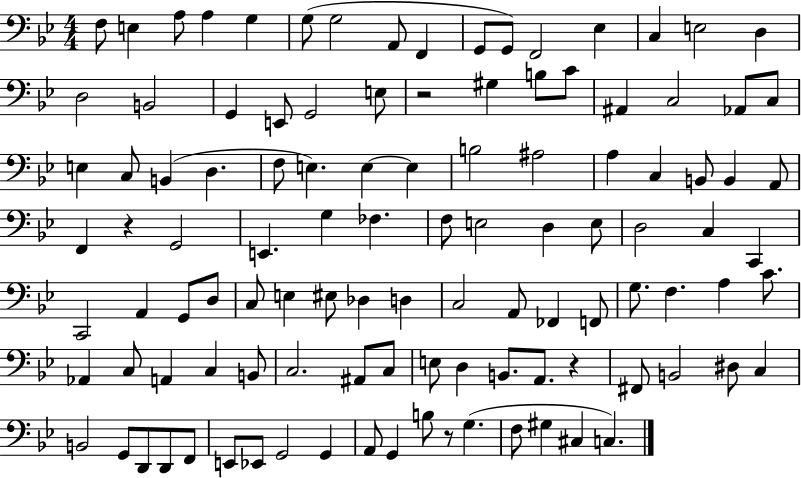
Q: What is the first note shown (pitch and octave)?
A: F3